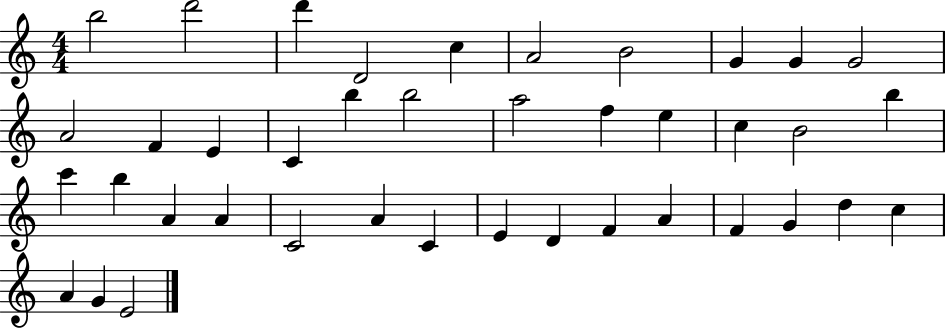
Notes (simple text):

B5/h D6/h D6/q D4/h C5/q A4/h B4/h G4/q G4/q G4/h A4/h F4/q E4/q C4/q B5/q B5/h A5/h F5/q E5/q C5/q B4/h B5/q C6/q B5/q A4/q A4/q C4/h A4/q C4/q E4/q D4/q F4/q A4/q F4/q G4/q D5/q C5/q A4/q G4/q E4/h